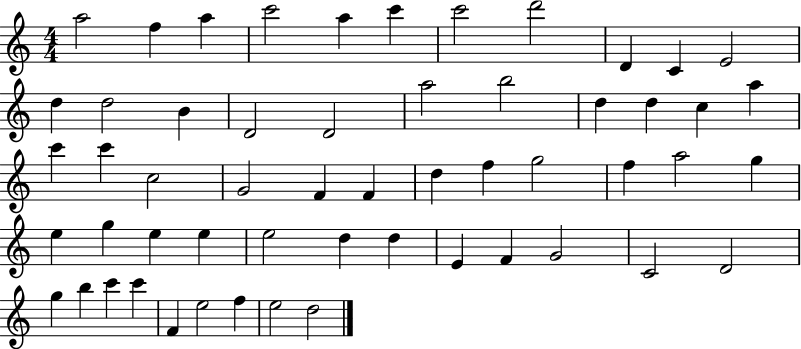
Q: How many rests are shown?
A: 0